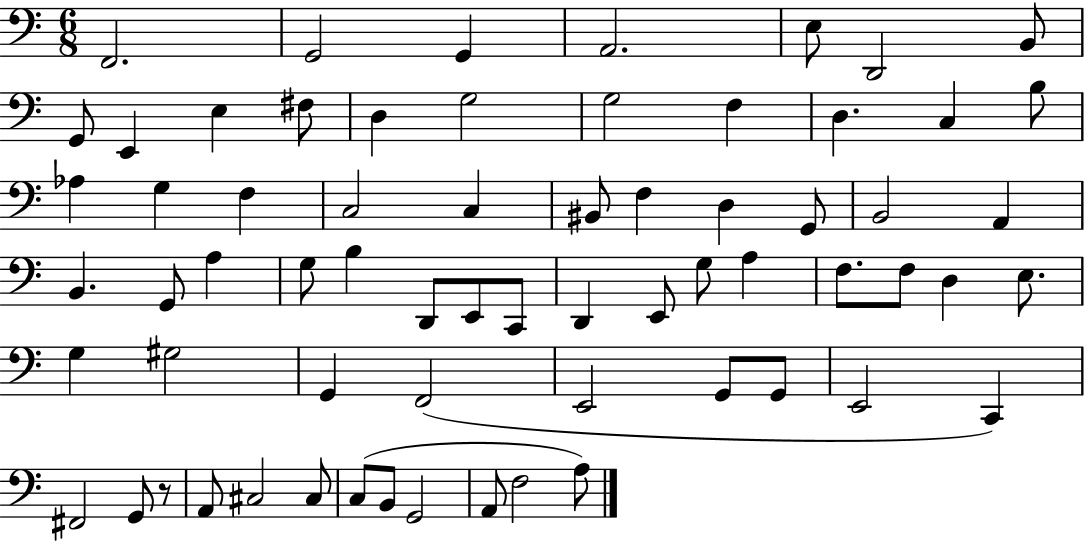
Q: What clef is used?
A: bass